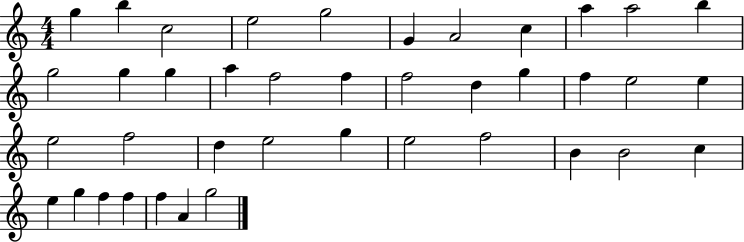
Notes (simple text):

G5/q B5/q C5/h E5/h G5/h G4/q A4/h C5/q A5/q A5/h B5/q G5/h G5/q G5/q A5/q F5/h F5/q F5/h D5/q G5/q F5/q E5/h E5/q E5/h F5/h D5/q E5/h G5/q E5/h F5/h B4/q B4/h C5/q E5/q G5/q F5/q F5/q F5/q A4/q G5/h